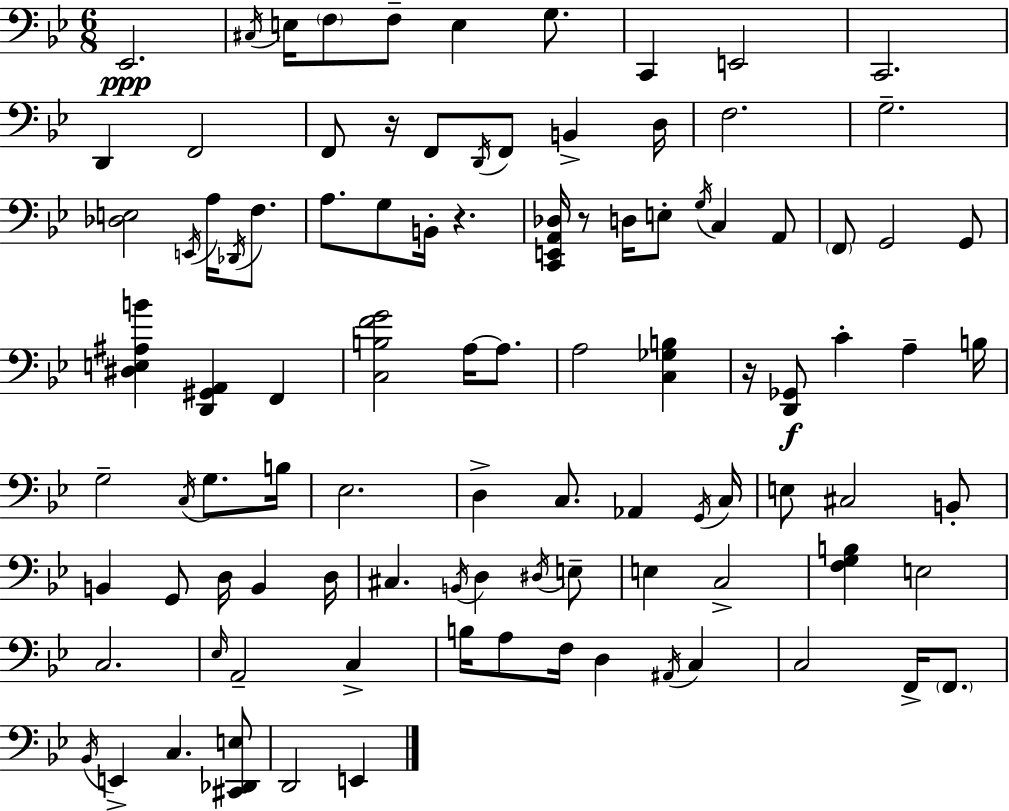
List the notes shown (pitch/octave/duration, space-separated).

Eb2/h. {C#3/s} E3/s F3/e F3/e E3/q G3/e. C2/q E2/h C2/h. D2/q F2/h F2/e R/s F2/e {D2/s} F2/e B2/q D3/s F3/h. G3/h. [Db3,E3]/h {E2/s} A3/s {Db2/s} F3/e. A3/e. G3/e B2/s R/q. [C2,E2,A2,Db3]/s R/e D3/s E3/e {G3/s} C3/q A2/e F2/e G2/h G2/e [D#3,E3,A#3,B4]/q [D2,G#2,A2]/q F2/q [C3,B3,F4,G4]/h A3/s A3/e. A3/h [C3,Gb3,B3]/q R/s [D2,Gb2]/e C4/q A3/q B3/s G3/h {C3/s} G3/e. B3/s Eb3/h. D3/q C3/e. Ab2/q {G2/s} C3/s E3/e C#3/h B2/e B2/q G2/e D3/s B2/q D3/s C#3/q. {B2/s} D3/q {D#3/s} E3/e E3/q C3/h [F3,G3,B3]/q E3/h C3/h. {Eb3/s} A2/h C3/q B3/s A3/e F3/s D3/q {A#2/s} C3/q C3/h F2/s F2/e. {Bb2/s} E2/q C3/q. [C#2,Db2,E3]/e D2/h E2/q